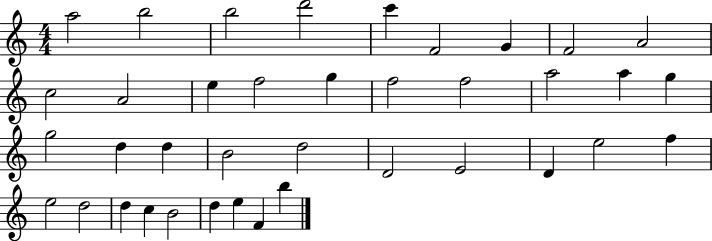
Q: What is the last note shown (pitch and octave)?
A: B5